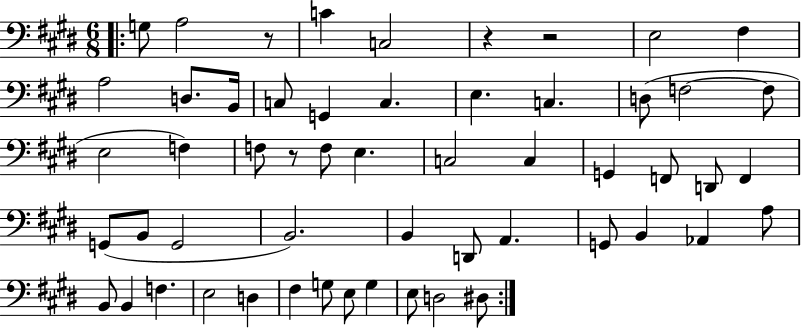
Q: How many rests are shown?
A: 4